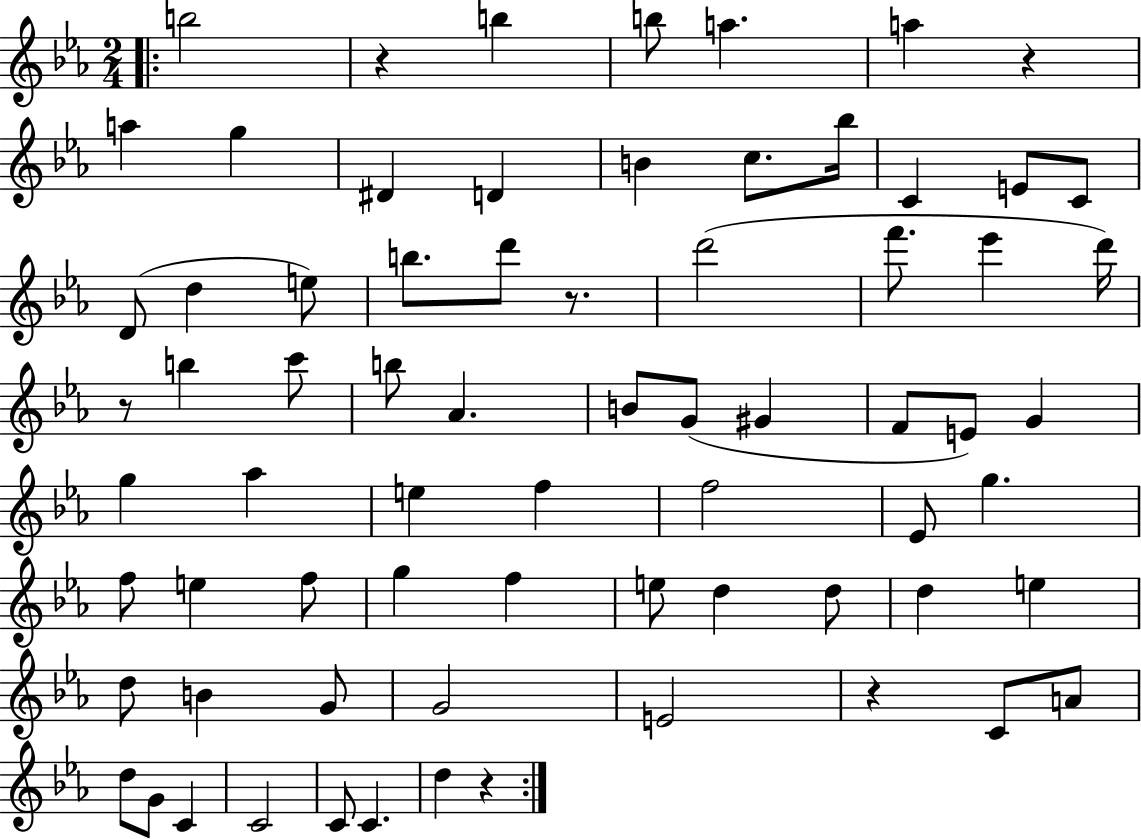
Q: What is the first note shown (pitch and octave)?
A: B5